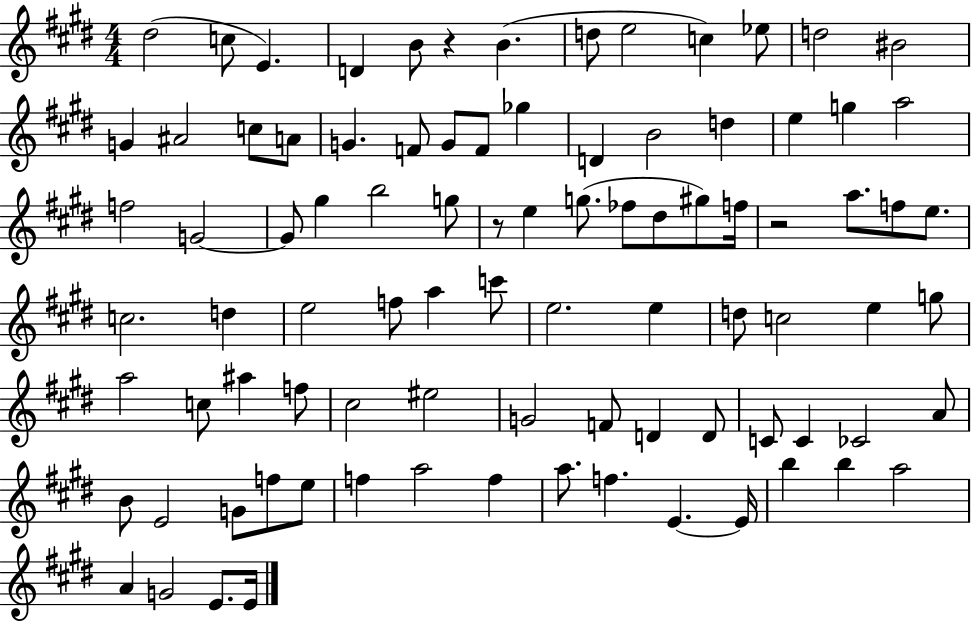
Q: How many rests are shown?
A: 3